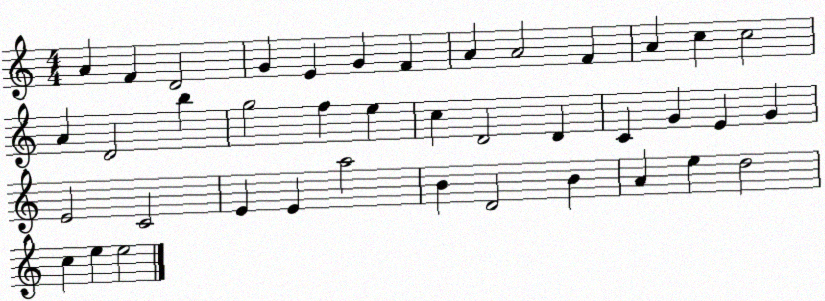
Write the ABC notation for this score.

X:1
T:
M:4/4
L:1/8
K:C
A2 F2 D4 | G2 E2 G2 F2 | A2 A4 F2 | A2 c2 c4 |
A2 D4 b2 | g4 f2 e2 | c2 D4 D2 | C2 G2 E2 G2 |
E4 C4 | E2 E2 a4 | B2 D4 B2 | A2 e2 d4 |
c2 e2 e4 |]